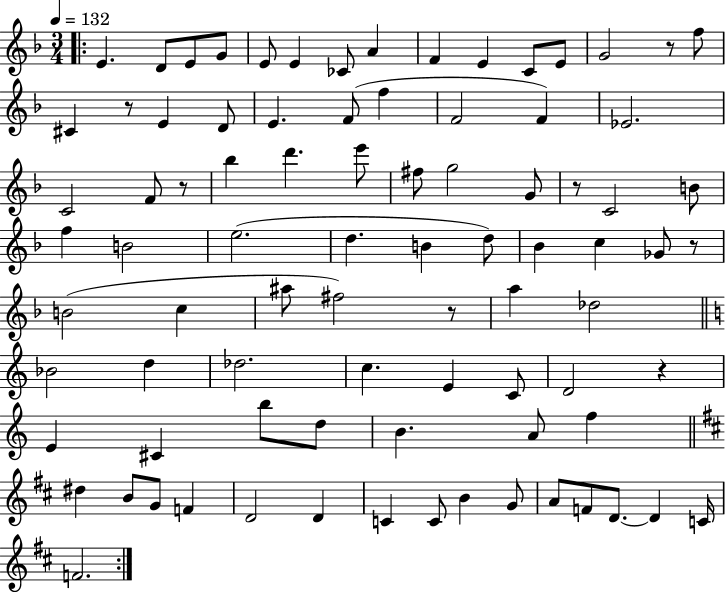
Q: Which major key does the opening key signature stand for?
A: F major